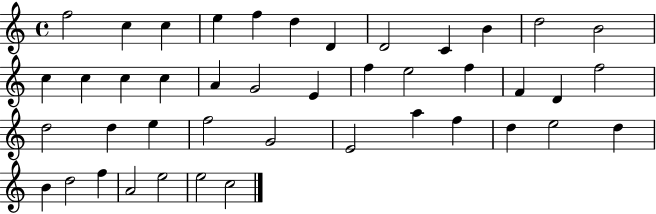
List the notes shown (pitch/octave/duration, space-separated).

F5/h C5/q C5/q E5/q F5/q D5/q D4/q D4/h C4/q B4/q D5/h B4/h C5/q C5/q C5/q C5/q A4/q G4/h E4/q F5/q E5/h F5/q F4/q D4/q F5/h D5/h D5/q E5/q F5/h G4/h E4/h A5/q F5/q D5/q E5/h D5/q B4/q D5/h F5/q A4/h E5/h E5/h C5/h